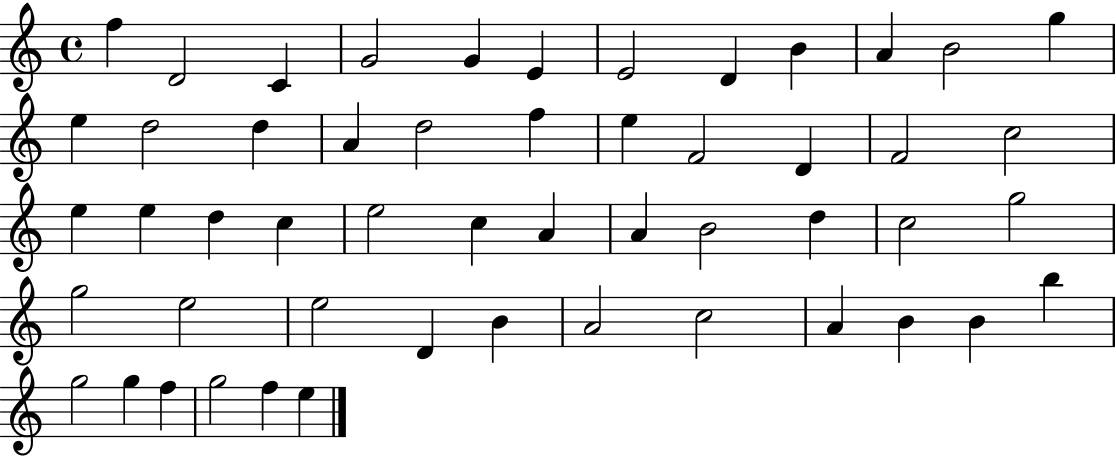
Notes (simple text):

F5/q D4/h C4/q G4/h G4/q E4/q E4/h D4/q B4/q A4/q B4/h G5/q E5/q D5/h D5/q A4/q D5/h F5/q E5/q F4/h D4/q F4/h C5/h E5/q E5/q D5/q C5/q E5/h C5/q A4/q A4/q B4/h D5/q C5/h G5/h G5/h E5/h E5/h D4/q B4/q A4/h C5/h A4/q B4/q B4/q B5/q G5/h G5/q F5/q G5/h F5/q E5/q